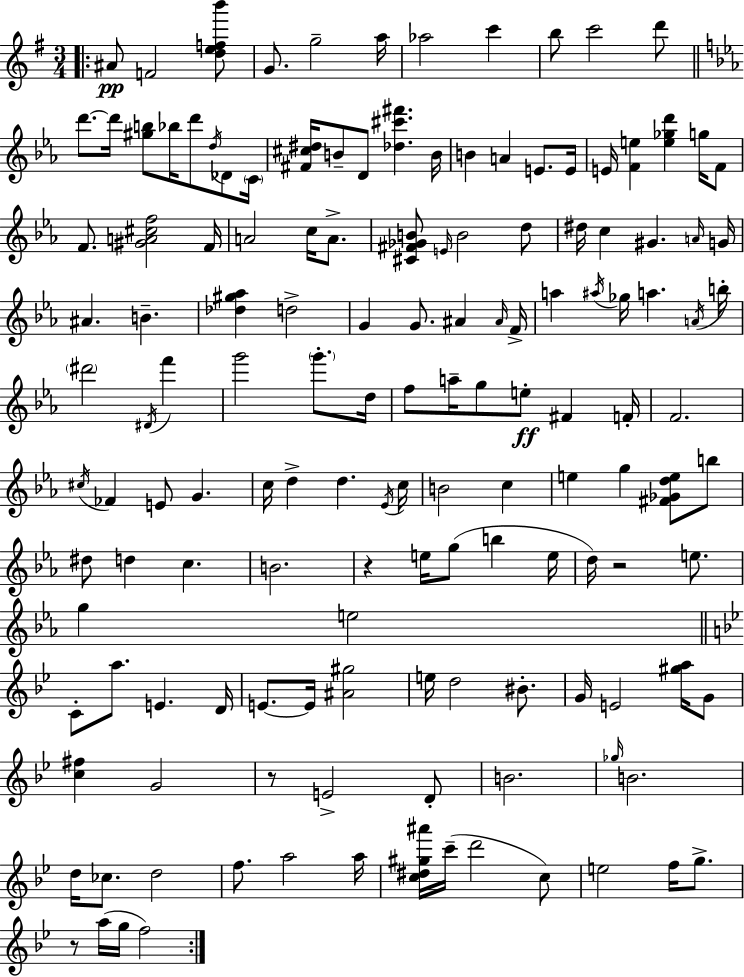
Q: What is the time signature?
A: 3/4